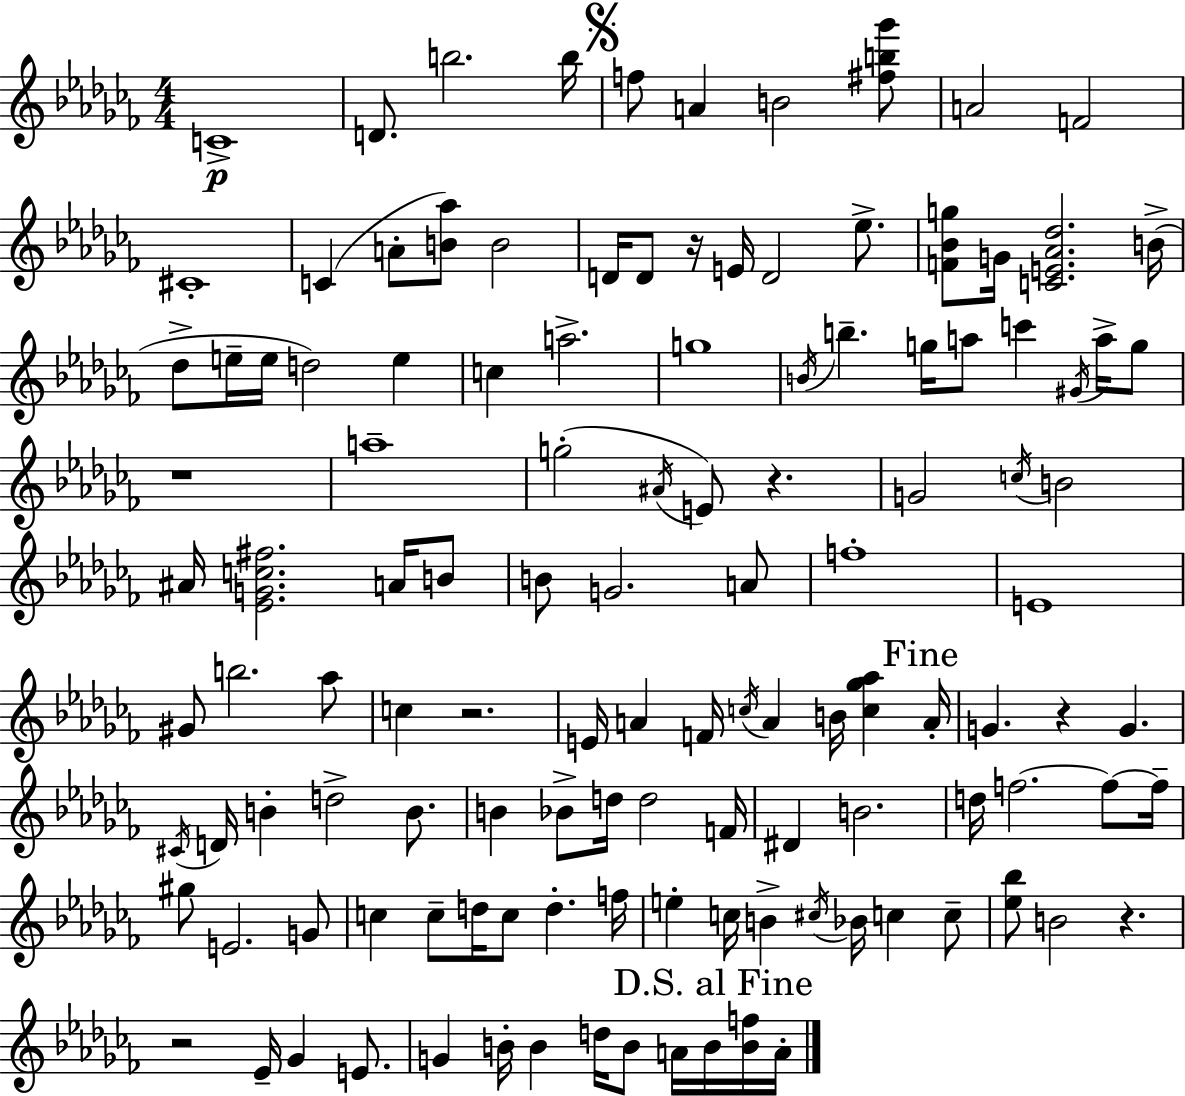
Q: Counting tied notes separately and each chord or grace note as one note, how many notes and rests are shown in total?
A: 123